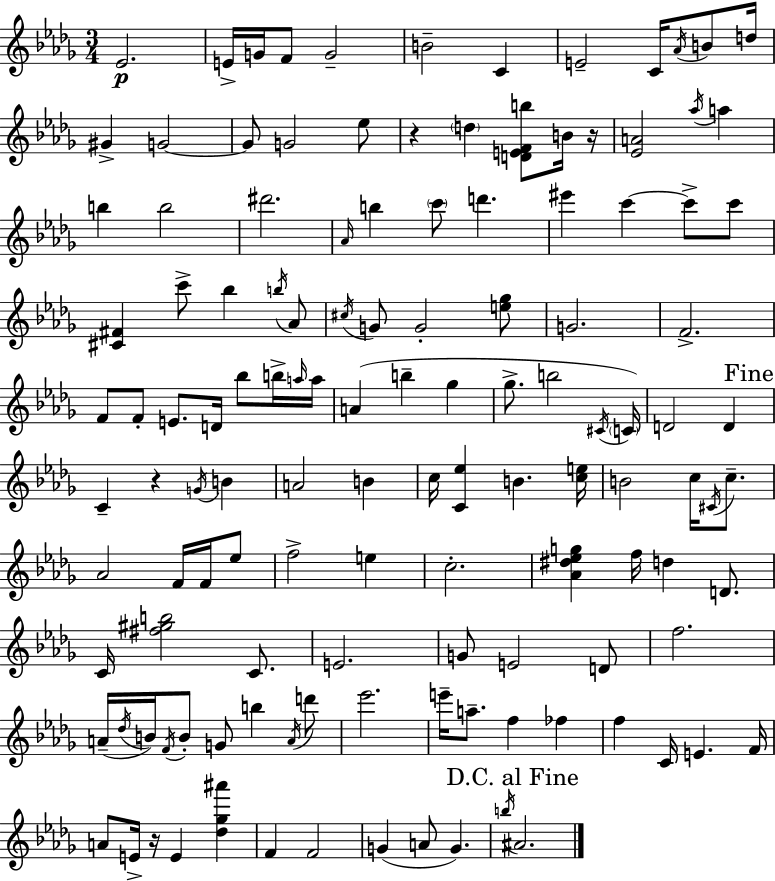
{
  \clef treble
  \numericTimeSignature
  \time 3/4
  \key bes \minor
  ees'2.\p | e'16-> g'16 f'8 g'2-- | b'2-- c'4 | e'2-- c'16 \acciaccatura { aes'16 } b'8 d''16 | \break gis'4-> g'2~ | g'8 g'2 ees''8 | r4 \parenthesize d''4 <d' e' f' b''>8 b'16 r16 | <ees' a'>2 \acciaccatura { aes''16 } a''4 | \break b''4 b''2 | dis'''2. | \grace { aes'16 } b''4 \parenthesize c'''8 d'''4. | eis'''4 c'''4~ c'''8-> c'''8 | \break <cis' fis'>4 c'''8-> bes''4 \acciaccatura { b''16 } aes'8 | \acciaccatura { cis''16 } g'8 g'2-. <e'' ges''>8 | g'2. | f'2.-> | \break f'8 f'8-. e'8. d'16 bes''8 b''16-> \grace { a''16 } a''16 | a'4( b''4-- ges''4 | ges''8.-> b''2 \acciaccatura { cis'16 }) \parenthesize c'16 | d'2 d'4 | \break \once \override Score.RehearsalMark.break-visibility = #begin-of-line-invisible \once \override Score.RehearsalMark.self-alignment-X = #RIGHT \mark "Fine" c'4-- r4 \acciaccatura { g'16 } b'4 | a'2 b'4 | c''16 <c' ees''>4 b'4. <c'' e''>16 | b'2 c''16 \acciaccatura { cis'16 } c''8.-- | \break aes'2 f'16 f'16 ees''8 | f''2-> e''4 | c''2.-. | <aes' dis'' ees'' g''>4 f''16 d''4 d'8. | \break c'16 <fis'' gis'' b''>2 c'8. | e'2. | g'8 e'2 d'8 | f''2. | \break a'16--( \acciaccatura { des''16 } b'16) \acciaccatura { f'16 } b'8-. g'8 b''4 \acciaccatura { a'16 } d'''8 | ees'''2. | e'''16-- a''8.-- f''4 fes''4 | f''4 c'16 e'4. f'16 | \break a'8 e'16-> r16 e'4 <des'' ges'' ais'''>4 | f'4 f'2 | g'4( a'8 g'4.) | \acciaccatura { b''16 } ais'2. | \break \once \override Score.RehearsalMark.break-visibility = #begin-of-line-invisible \once \override Score.RehearsalMark.self-alignment-X = #RIGHT \mark "D.C. al Fine" \bar "|."
}